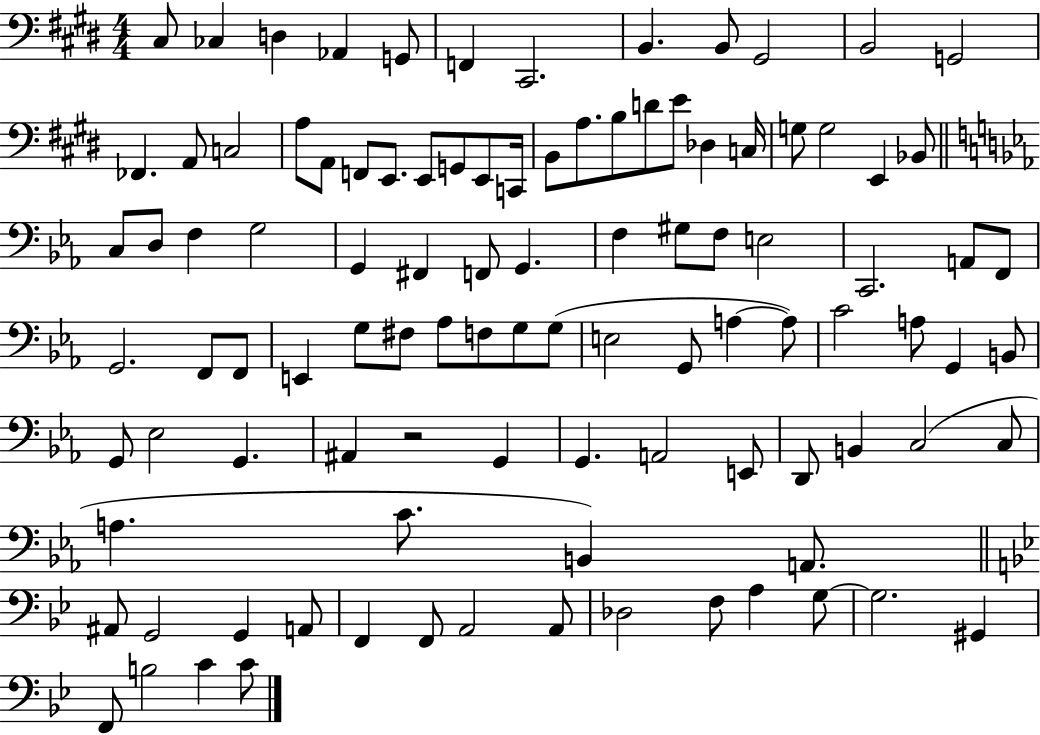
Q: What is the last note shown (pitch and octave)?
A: C4